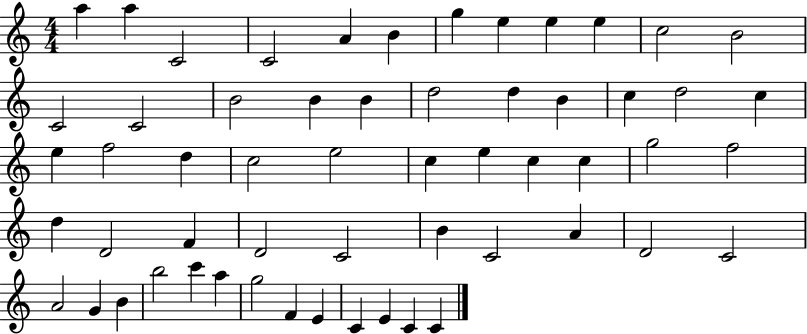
A5/q A5/q C4/h C4/h A4/q B4/q G5/q E5/q E5/q E5/q C5/h B4/h C4/h C4/h B4/h B4/q B4/q D5/h D5/q B4/q C5/q D5/h C5/q E5/q F5/h D5/q C5/h E5/h C5/q E5/q C5/q C5/q G5/h F5/h D5/q D4/h F4/q D4/h C4/h B4/q C4/h A4/q D4/h C4/h A4/h G4/q B4/q B5/h C6/q A5/q G5/h F4/q E4/q C4/q E4/q C4/q C4/q